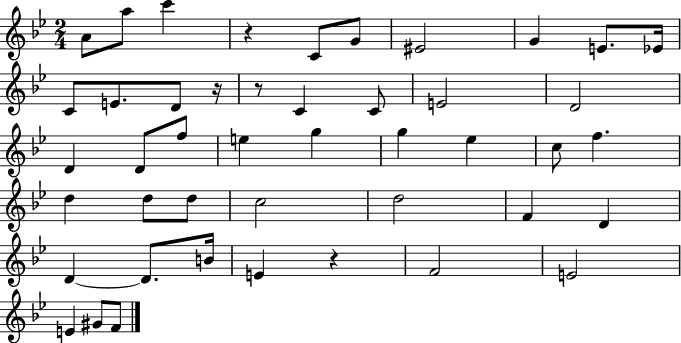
X:1
T:
M:2/4
L:1/8
K:Bb
A a c'2 | z2 C G | ^E4 | G2 =E3/2 _E/2 |
C =E3/2 D z/2 | z C2 C | =E4 | D4 |
D2 D f | =e2 g2 | g2 e2 | c f3 |
d2 d d | c4 | d4 | F2 D2 |
D2- D3/2 =B/2 | =E2 z2 | F4 | =E4 |
=E2 ^G F |]